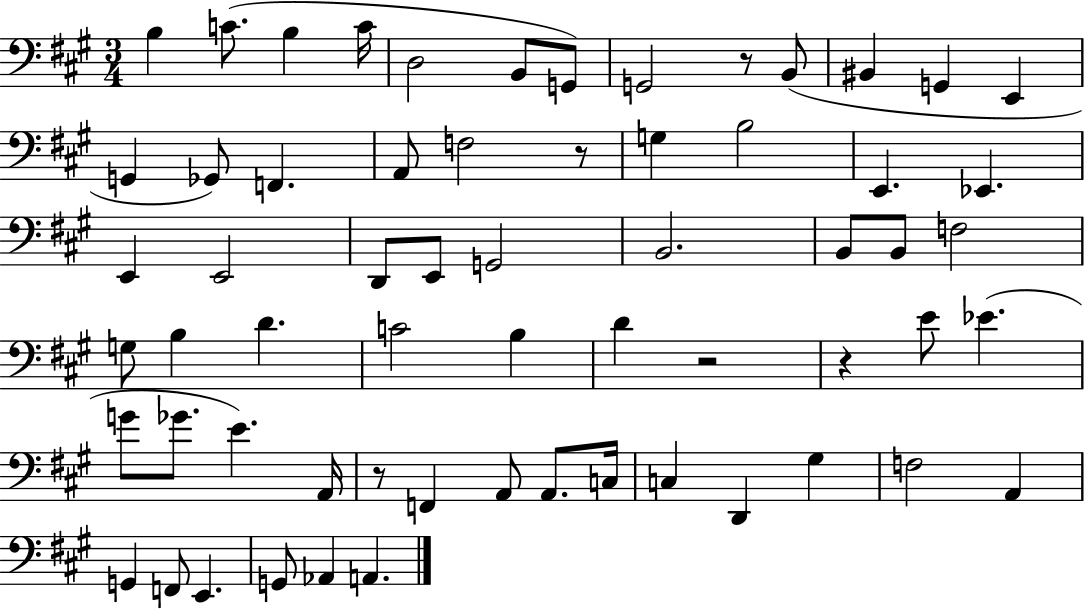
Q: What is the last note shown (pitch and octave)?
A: A2